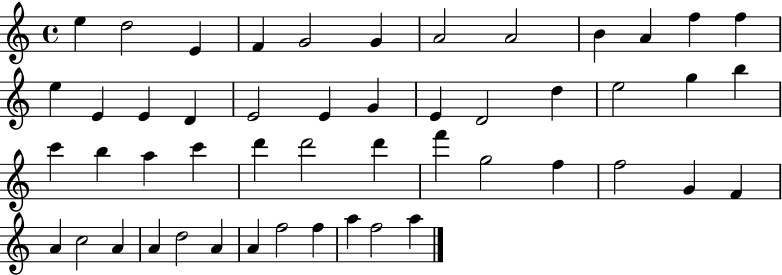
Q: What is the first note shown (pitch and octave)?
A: E5